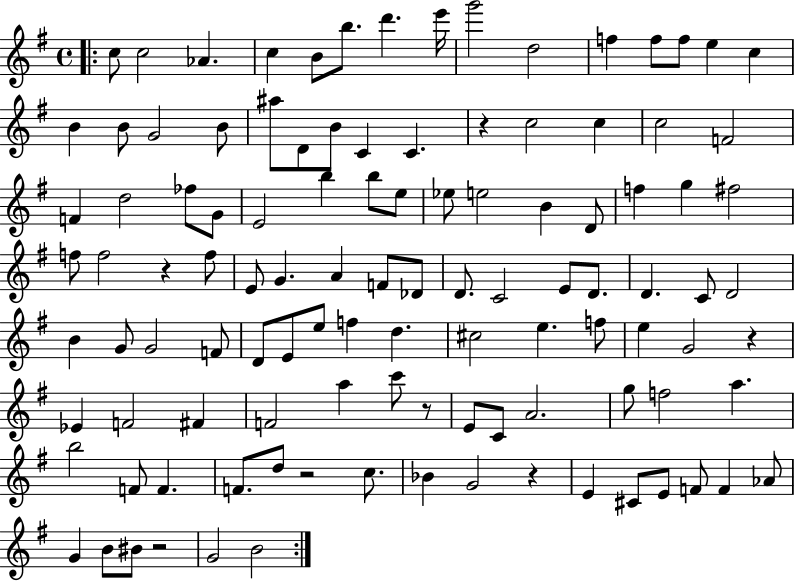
X:1
T:
M:C
L:1/8
K:G
|: c c4 _A3 | c2 B b3/2 d'3 e'/2 | g'4 d4 | =f2 =f =f e2 c2 |
B2 B G4 B | ^a D B C2 C3 | z2 c4 c2 | c4 =F4 |
=F2 d4 _f G | E4 b2 b e | _e =e4 B2 D | =f2 g2 ^f4 |
=f =f4 z2 =f | E G3 A2 =F _D | D3/2 C4 E D3/2 | D3 C D4 |
B2 G G4 =F | D E e =f2 d3 | ^c4 e3 =f | e2 G4 z2 |
_E2 =F4 ^F2 | =F4 a2 c' z | E C A6 | g =f4 a3 |
b4 =F =F3 | =F3/2 d z4 c3/2 | _B2 G4 z2 | E2 ^C E =F =F2 _A |
G2 B ^B z4 | G4 B4 :|